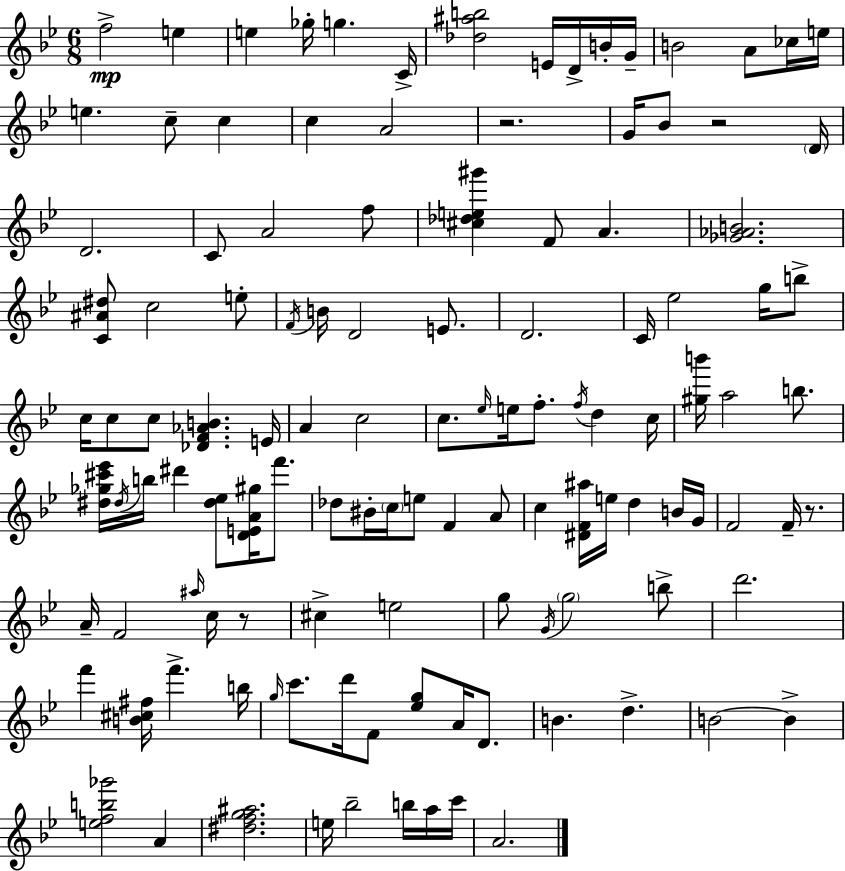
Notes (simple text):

F5/h E5/q E5/q Gb5/s G5/q. C4/s [Db5,A#5,B5]/h E4/s D4/s B4/s G4/s B4/h A4/e Cb5/s E5/s E5/q. C5/e C5/q C5/q A4/h R/h. G4/s Bb4/e R/h D4/s D4/h. C4/e A4/h F5/e [C#5,Db5,E5,G#6]/q F4/e A4/q. [Gb4,Ab4,B4]/h. [C4,A#4,D#5]/e C5/h E5/e {F4/s} B4/s D4/h E4/e. D4/h. C4/s Eb5/h G5/s B5/e C5/s C5/e C5/e [Db4,F4,Ab4,B4]/q. E4/s A4/q C5/h C5/e. {Eb5/s} E5/s F5/e. {F5/s} D5/q C5/s [G#5,B6]/s A5/h B5/e. [D#5,Gb5,C#6,Eb6]/s {D#5/s} B5/s D#6/q [D#5,Eb5]/e [D4,E4,A4,G#5]/s F6/e. Db5/e B#4/s C5/s E5/e F4/q A4/e C5/q [D#4,F4,A#5]/s E5/s D5/q B4/s G4/s F4/h F4/s R/e. A4/s F4/h {A#5/s} C5/s R/e C#5/q E5/h G5/e {G4/s} G5/h B5/e D6/h. F6/q [B4,C#5,F#5]/s F6/q. B5/s {G5/s} C6/e. D6/s F4/e [Eb5,G5]/e A4/s D4/e. B4/q. D5/q. B4/h B4/q [E5,F5,B5,Gb6]/h A4/q [D#5,F5,G5,A#5]/h. E5/s Bb5/h B5/s A5/s C6/s A4/h.